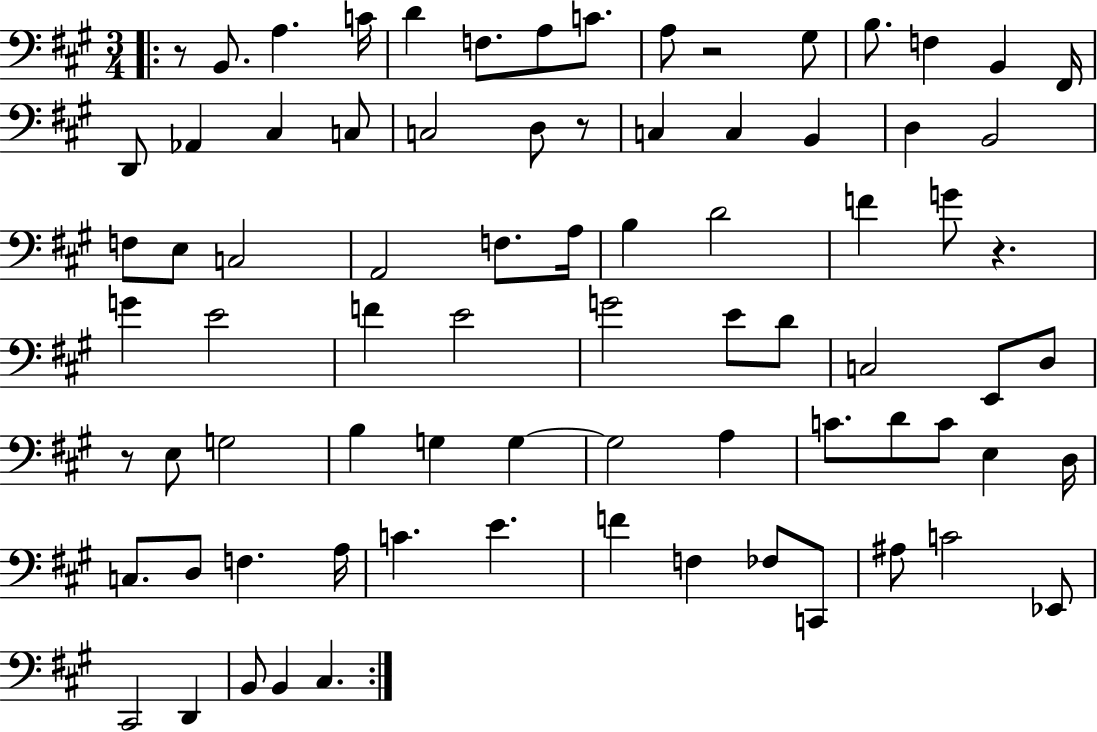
{
  \clef bass
  \numericTimeSignature
  \time 3/4
  \key a \major
  \repeat volta 2 { \bar ".|:" r8 b,8. a4. c'16 | d'4 f8. a8 c'8. | a8 r2 gis8 | b8. f4 b,4 fis,16 | \break d,8 aes,4 cis4 c8 | c2 d8 r8 | c4 c4 b,4 | d4 b,2 | \break f8 e8 c2 | a,2 f8. a16 | b4 d'2 | f'4 g'8 r4. | \break g'4 e'2 | f'4 e'2 | g'2 e'8 d'8 | c2 e,8 d8 | \break r8 e8 g2 | b4 g4 g4~ | g2 a4 | c'8. d'8 c'8 e4 d16 | \break c8. d8 f4. a16 | c'4. e'4. | f'4 f4 fes8 c,8 | ais8 c'2 ees,8 | \break cis,2 d,4 | b,8 b,4 cis4. | }
}